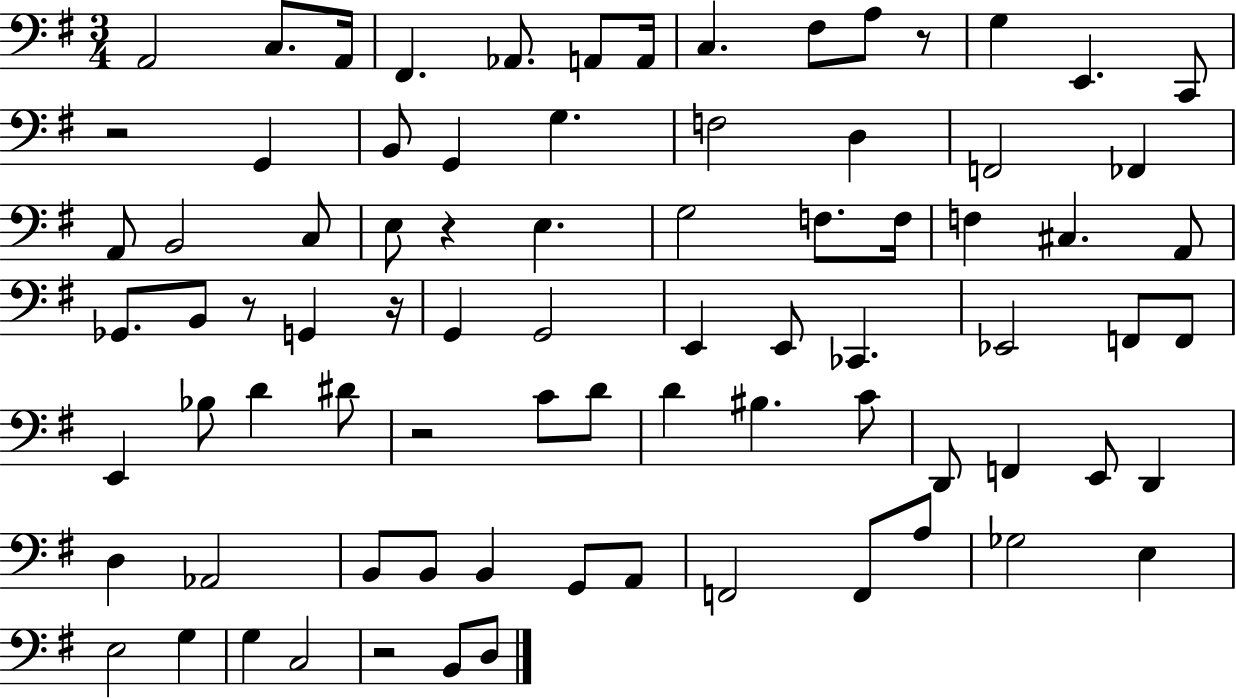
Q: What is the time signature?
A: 3/4